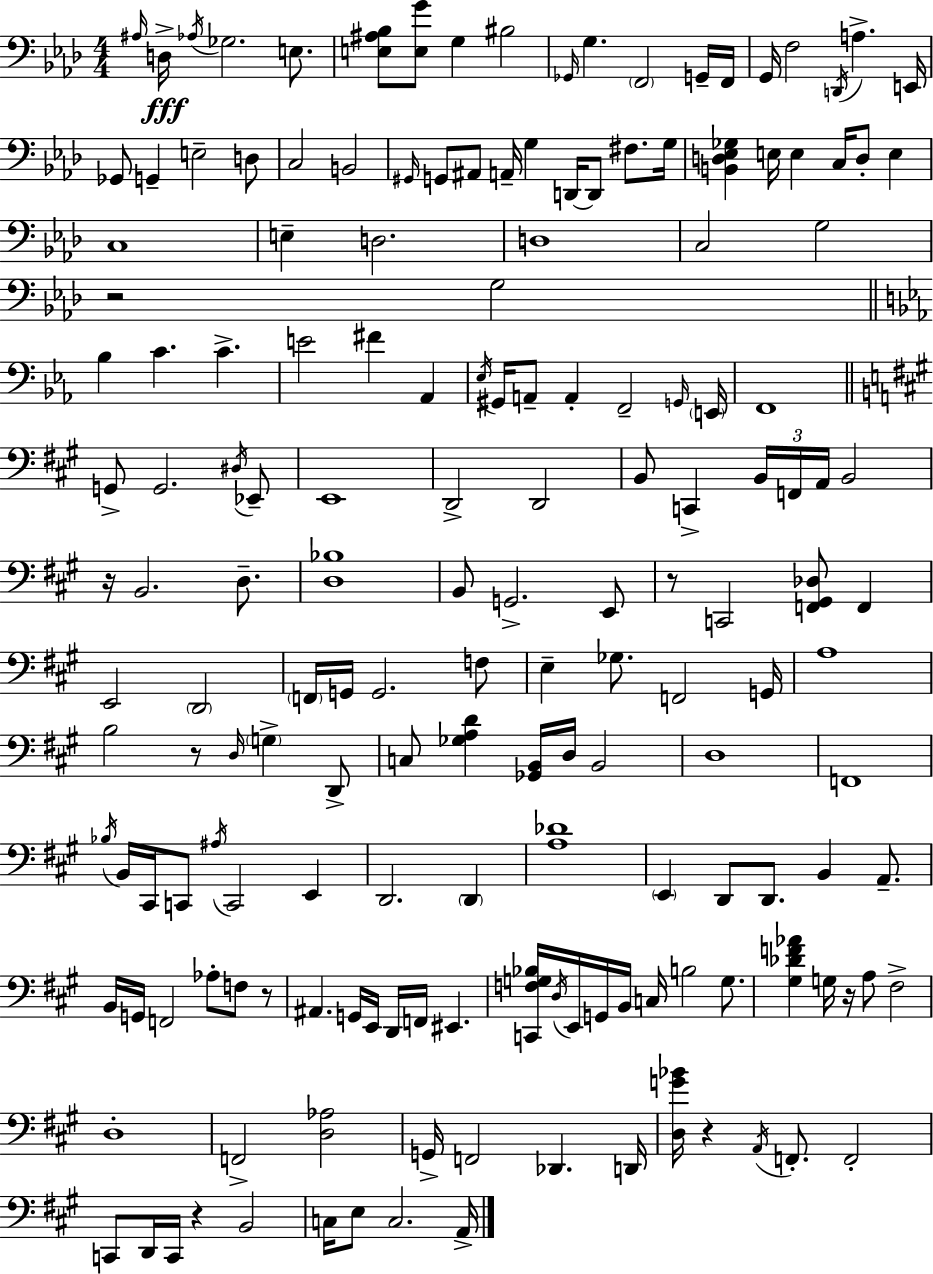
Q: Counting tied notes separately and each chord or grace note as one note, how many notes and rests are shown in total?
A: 170